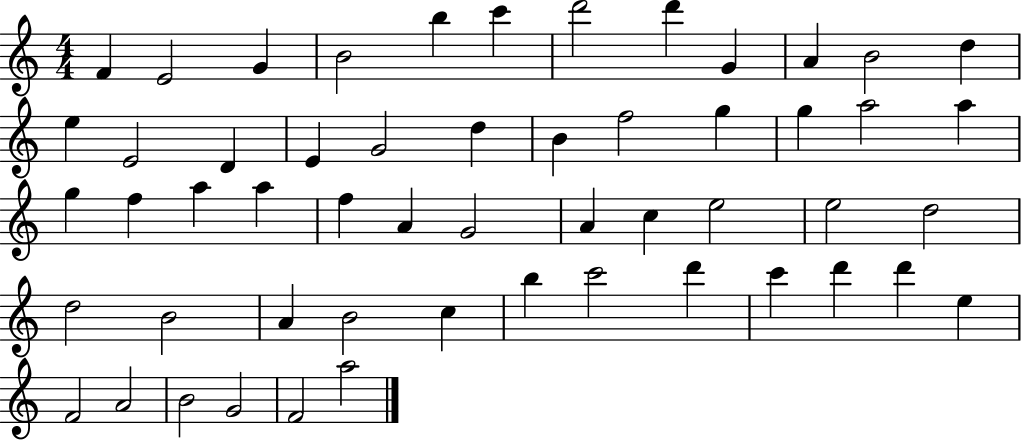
F4/q E4/h G4/q B4/h B5/q C6/q D6/h D6/q G4/q A4/q B4/h D5/q E5/q E4/h D4/q E4/q G4/h D5/q B4/q F5/h G5/q G5/q A5/h A5/q G5/q F5/q A5/q A5/q F5/q A4/q G4/h A4/q C5/q E5/h E5/h D5/h D5/h B4/h A4/q B4/h C5/q B5/q C6/h D6/q C6/q D6/q D6/q E5/q F4/h A4/h B4/h G4/h F4/h A5/h